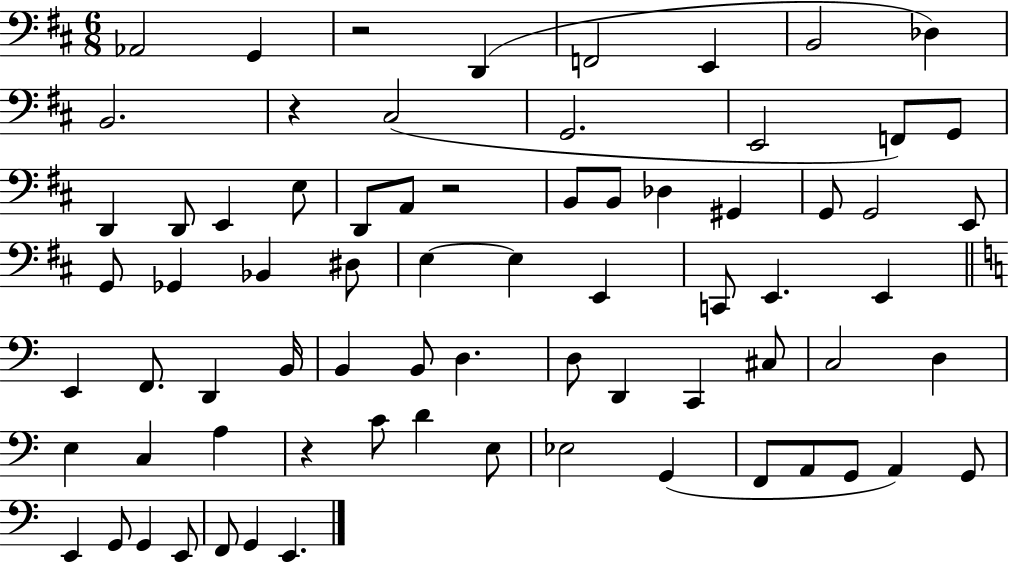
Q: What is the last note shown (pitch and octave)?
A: E2